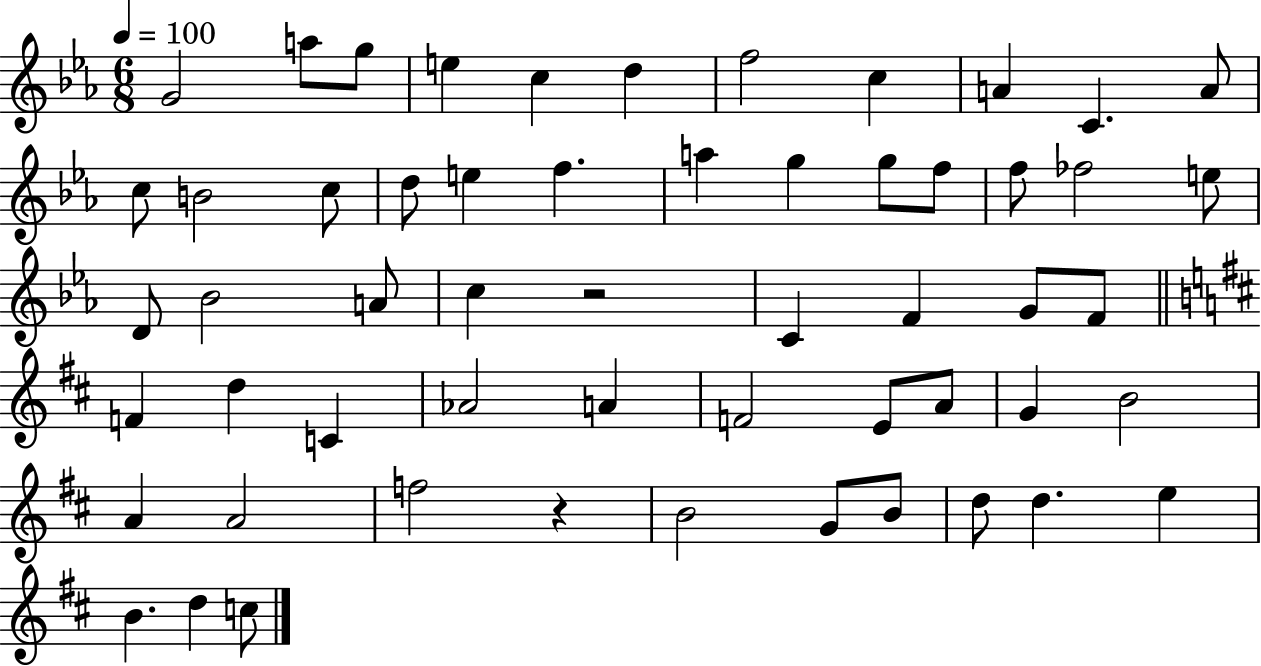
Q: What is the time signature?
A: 6/8